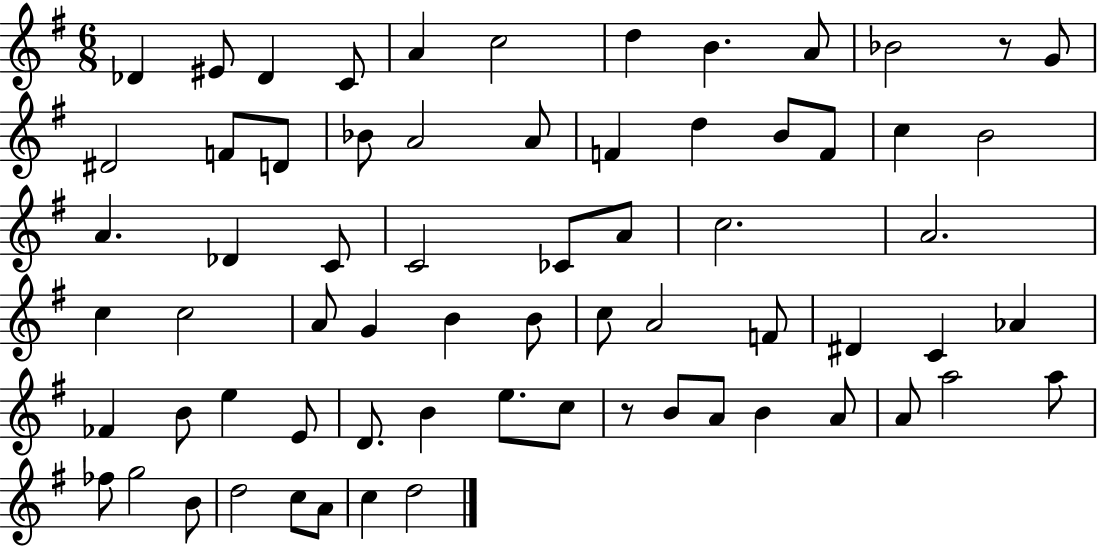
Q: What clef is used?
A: treble